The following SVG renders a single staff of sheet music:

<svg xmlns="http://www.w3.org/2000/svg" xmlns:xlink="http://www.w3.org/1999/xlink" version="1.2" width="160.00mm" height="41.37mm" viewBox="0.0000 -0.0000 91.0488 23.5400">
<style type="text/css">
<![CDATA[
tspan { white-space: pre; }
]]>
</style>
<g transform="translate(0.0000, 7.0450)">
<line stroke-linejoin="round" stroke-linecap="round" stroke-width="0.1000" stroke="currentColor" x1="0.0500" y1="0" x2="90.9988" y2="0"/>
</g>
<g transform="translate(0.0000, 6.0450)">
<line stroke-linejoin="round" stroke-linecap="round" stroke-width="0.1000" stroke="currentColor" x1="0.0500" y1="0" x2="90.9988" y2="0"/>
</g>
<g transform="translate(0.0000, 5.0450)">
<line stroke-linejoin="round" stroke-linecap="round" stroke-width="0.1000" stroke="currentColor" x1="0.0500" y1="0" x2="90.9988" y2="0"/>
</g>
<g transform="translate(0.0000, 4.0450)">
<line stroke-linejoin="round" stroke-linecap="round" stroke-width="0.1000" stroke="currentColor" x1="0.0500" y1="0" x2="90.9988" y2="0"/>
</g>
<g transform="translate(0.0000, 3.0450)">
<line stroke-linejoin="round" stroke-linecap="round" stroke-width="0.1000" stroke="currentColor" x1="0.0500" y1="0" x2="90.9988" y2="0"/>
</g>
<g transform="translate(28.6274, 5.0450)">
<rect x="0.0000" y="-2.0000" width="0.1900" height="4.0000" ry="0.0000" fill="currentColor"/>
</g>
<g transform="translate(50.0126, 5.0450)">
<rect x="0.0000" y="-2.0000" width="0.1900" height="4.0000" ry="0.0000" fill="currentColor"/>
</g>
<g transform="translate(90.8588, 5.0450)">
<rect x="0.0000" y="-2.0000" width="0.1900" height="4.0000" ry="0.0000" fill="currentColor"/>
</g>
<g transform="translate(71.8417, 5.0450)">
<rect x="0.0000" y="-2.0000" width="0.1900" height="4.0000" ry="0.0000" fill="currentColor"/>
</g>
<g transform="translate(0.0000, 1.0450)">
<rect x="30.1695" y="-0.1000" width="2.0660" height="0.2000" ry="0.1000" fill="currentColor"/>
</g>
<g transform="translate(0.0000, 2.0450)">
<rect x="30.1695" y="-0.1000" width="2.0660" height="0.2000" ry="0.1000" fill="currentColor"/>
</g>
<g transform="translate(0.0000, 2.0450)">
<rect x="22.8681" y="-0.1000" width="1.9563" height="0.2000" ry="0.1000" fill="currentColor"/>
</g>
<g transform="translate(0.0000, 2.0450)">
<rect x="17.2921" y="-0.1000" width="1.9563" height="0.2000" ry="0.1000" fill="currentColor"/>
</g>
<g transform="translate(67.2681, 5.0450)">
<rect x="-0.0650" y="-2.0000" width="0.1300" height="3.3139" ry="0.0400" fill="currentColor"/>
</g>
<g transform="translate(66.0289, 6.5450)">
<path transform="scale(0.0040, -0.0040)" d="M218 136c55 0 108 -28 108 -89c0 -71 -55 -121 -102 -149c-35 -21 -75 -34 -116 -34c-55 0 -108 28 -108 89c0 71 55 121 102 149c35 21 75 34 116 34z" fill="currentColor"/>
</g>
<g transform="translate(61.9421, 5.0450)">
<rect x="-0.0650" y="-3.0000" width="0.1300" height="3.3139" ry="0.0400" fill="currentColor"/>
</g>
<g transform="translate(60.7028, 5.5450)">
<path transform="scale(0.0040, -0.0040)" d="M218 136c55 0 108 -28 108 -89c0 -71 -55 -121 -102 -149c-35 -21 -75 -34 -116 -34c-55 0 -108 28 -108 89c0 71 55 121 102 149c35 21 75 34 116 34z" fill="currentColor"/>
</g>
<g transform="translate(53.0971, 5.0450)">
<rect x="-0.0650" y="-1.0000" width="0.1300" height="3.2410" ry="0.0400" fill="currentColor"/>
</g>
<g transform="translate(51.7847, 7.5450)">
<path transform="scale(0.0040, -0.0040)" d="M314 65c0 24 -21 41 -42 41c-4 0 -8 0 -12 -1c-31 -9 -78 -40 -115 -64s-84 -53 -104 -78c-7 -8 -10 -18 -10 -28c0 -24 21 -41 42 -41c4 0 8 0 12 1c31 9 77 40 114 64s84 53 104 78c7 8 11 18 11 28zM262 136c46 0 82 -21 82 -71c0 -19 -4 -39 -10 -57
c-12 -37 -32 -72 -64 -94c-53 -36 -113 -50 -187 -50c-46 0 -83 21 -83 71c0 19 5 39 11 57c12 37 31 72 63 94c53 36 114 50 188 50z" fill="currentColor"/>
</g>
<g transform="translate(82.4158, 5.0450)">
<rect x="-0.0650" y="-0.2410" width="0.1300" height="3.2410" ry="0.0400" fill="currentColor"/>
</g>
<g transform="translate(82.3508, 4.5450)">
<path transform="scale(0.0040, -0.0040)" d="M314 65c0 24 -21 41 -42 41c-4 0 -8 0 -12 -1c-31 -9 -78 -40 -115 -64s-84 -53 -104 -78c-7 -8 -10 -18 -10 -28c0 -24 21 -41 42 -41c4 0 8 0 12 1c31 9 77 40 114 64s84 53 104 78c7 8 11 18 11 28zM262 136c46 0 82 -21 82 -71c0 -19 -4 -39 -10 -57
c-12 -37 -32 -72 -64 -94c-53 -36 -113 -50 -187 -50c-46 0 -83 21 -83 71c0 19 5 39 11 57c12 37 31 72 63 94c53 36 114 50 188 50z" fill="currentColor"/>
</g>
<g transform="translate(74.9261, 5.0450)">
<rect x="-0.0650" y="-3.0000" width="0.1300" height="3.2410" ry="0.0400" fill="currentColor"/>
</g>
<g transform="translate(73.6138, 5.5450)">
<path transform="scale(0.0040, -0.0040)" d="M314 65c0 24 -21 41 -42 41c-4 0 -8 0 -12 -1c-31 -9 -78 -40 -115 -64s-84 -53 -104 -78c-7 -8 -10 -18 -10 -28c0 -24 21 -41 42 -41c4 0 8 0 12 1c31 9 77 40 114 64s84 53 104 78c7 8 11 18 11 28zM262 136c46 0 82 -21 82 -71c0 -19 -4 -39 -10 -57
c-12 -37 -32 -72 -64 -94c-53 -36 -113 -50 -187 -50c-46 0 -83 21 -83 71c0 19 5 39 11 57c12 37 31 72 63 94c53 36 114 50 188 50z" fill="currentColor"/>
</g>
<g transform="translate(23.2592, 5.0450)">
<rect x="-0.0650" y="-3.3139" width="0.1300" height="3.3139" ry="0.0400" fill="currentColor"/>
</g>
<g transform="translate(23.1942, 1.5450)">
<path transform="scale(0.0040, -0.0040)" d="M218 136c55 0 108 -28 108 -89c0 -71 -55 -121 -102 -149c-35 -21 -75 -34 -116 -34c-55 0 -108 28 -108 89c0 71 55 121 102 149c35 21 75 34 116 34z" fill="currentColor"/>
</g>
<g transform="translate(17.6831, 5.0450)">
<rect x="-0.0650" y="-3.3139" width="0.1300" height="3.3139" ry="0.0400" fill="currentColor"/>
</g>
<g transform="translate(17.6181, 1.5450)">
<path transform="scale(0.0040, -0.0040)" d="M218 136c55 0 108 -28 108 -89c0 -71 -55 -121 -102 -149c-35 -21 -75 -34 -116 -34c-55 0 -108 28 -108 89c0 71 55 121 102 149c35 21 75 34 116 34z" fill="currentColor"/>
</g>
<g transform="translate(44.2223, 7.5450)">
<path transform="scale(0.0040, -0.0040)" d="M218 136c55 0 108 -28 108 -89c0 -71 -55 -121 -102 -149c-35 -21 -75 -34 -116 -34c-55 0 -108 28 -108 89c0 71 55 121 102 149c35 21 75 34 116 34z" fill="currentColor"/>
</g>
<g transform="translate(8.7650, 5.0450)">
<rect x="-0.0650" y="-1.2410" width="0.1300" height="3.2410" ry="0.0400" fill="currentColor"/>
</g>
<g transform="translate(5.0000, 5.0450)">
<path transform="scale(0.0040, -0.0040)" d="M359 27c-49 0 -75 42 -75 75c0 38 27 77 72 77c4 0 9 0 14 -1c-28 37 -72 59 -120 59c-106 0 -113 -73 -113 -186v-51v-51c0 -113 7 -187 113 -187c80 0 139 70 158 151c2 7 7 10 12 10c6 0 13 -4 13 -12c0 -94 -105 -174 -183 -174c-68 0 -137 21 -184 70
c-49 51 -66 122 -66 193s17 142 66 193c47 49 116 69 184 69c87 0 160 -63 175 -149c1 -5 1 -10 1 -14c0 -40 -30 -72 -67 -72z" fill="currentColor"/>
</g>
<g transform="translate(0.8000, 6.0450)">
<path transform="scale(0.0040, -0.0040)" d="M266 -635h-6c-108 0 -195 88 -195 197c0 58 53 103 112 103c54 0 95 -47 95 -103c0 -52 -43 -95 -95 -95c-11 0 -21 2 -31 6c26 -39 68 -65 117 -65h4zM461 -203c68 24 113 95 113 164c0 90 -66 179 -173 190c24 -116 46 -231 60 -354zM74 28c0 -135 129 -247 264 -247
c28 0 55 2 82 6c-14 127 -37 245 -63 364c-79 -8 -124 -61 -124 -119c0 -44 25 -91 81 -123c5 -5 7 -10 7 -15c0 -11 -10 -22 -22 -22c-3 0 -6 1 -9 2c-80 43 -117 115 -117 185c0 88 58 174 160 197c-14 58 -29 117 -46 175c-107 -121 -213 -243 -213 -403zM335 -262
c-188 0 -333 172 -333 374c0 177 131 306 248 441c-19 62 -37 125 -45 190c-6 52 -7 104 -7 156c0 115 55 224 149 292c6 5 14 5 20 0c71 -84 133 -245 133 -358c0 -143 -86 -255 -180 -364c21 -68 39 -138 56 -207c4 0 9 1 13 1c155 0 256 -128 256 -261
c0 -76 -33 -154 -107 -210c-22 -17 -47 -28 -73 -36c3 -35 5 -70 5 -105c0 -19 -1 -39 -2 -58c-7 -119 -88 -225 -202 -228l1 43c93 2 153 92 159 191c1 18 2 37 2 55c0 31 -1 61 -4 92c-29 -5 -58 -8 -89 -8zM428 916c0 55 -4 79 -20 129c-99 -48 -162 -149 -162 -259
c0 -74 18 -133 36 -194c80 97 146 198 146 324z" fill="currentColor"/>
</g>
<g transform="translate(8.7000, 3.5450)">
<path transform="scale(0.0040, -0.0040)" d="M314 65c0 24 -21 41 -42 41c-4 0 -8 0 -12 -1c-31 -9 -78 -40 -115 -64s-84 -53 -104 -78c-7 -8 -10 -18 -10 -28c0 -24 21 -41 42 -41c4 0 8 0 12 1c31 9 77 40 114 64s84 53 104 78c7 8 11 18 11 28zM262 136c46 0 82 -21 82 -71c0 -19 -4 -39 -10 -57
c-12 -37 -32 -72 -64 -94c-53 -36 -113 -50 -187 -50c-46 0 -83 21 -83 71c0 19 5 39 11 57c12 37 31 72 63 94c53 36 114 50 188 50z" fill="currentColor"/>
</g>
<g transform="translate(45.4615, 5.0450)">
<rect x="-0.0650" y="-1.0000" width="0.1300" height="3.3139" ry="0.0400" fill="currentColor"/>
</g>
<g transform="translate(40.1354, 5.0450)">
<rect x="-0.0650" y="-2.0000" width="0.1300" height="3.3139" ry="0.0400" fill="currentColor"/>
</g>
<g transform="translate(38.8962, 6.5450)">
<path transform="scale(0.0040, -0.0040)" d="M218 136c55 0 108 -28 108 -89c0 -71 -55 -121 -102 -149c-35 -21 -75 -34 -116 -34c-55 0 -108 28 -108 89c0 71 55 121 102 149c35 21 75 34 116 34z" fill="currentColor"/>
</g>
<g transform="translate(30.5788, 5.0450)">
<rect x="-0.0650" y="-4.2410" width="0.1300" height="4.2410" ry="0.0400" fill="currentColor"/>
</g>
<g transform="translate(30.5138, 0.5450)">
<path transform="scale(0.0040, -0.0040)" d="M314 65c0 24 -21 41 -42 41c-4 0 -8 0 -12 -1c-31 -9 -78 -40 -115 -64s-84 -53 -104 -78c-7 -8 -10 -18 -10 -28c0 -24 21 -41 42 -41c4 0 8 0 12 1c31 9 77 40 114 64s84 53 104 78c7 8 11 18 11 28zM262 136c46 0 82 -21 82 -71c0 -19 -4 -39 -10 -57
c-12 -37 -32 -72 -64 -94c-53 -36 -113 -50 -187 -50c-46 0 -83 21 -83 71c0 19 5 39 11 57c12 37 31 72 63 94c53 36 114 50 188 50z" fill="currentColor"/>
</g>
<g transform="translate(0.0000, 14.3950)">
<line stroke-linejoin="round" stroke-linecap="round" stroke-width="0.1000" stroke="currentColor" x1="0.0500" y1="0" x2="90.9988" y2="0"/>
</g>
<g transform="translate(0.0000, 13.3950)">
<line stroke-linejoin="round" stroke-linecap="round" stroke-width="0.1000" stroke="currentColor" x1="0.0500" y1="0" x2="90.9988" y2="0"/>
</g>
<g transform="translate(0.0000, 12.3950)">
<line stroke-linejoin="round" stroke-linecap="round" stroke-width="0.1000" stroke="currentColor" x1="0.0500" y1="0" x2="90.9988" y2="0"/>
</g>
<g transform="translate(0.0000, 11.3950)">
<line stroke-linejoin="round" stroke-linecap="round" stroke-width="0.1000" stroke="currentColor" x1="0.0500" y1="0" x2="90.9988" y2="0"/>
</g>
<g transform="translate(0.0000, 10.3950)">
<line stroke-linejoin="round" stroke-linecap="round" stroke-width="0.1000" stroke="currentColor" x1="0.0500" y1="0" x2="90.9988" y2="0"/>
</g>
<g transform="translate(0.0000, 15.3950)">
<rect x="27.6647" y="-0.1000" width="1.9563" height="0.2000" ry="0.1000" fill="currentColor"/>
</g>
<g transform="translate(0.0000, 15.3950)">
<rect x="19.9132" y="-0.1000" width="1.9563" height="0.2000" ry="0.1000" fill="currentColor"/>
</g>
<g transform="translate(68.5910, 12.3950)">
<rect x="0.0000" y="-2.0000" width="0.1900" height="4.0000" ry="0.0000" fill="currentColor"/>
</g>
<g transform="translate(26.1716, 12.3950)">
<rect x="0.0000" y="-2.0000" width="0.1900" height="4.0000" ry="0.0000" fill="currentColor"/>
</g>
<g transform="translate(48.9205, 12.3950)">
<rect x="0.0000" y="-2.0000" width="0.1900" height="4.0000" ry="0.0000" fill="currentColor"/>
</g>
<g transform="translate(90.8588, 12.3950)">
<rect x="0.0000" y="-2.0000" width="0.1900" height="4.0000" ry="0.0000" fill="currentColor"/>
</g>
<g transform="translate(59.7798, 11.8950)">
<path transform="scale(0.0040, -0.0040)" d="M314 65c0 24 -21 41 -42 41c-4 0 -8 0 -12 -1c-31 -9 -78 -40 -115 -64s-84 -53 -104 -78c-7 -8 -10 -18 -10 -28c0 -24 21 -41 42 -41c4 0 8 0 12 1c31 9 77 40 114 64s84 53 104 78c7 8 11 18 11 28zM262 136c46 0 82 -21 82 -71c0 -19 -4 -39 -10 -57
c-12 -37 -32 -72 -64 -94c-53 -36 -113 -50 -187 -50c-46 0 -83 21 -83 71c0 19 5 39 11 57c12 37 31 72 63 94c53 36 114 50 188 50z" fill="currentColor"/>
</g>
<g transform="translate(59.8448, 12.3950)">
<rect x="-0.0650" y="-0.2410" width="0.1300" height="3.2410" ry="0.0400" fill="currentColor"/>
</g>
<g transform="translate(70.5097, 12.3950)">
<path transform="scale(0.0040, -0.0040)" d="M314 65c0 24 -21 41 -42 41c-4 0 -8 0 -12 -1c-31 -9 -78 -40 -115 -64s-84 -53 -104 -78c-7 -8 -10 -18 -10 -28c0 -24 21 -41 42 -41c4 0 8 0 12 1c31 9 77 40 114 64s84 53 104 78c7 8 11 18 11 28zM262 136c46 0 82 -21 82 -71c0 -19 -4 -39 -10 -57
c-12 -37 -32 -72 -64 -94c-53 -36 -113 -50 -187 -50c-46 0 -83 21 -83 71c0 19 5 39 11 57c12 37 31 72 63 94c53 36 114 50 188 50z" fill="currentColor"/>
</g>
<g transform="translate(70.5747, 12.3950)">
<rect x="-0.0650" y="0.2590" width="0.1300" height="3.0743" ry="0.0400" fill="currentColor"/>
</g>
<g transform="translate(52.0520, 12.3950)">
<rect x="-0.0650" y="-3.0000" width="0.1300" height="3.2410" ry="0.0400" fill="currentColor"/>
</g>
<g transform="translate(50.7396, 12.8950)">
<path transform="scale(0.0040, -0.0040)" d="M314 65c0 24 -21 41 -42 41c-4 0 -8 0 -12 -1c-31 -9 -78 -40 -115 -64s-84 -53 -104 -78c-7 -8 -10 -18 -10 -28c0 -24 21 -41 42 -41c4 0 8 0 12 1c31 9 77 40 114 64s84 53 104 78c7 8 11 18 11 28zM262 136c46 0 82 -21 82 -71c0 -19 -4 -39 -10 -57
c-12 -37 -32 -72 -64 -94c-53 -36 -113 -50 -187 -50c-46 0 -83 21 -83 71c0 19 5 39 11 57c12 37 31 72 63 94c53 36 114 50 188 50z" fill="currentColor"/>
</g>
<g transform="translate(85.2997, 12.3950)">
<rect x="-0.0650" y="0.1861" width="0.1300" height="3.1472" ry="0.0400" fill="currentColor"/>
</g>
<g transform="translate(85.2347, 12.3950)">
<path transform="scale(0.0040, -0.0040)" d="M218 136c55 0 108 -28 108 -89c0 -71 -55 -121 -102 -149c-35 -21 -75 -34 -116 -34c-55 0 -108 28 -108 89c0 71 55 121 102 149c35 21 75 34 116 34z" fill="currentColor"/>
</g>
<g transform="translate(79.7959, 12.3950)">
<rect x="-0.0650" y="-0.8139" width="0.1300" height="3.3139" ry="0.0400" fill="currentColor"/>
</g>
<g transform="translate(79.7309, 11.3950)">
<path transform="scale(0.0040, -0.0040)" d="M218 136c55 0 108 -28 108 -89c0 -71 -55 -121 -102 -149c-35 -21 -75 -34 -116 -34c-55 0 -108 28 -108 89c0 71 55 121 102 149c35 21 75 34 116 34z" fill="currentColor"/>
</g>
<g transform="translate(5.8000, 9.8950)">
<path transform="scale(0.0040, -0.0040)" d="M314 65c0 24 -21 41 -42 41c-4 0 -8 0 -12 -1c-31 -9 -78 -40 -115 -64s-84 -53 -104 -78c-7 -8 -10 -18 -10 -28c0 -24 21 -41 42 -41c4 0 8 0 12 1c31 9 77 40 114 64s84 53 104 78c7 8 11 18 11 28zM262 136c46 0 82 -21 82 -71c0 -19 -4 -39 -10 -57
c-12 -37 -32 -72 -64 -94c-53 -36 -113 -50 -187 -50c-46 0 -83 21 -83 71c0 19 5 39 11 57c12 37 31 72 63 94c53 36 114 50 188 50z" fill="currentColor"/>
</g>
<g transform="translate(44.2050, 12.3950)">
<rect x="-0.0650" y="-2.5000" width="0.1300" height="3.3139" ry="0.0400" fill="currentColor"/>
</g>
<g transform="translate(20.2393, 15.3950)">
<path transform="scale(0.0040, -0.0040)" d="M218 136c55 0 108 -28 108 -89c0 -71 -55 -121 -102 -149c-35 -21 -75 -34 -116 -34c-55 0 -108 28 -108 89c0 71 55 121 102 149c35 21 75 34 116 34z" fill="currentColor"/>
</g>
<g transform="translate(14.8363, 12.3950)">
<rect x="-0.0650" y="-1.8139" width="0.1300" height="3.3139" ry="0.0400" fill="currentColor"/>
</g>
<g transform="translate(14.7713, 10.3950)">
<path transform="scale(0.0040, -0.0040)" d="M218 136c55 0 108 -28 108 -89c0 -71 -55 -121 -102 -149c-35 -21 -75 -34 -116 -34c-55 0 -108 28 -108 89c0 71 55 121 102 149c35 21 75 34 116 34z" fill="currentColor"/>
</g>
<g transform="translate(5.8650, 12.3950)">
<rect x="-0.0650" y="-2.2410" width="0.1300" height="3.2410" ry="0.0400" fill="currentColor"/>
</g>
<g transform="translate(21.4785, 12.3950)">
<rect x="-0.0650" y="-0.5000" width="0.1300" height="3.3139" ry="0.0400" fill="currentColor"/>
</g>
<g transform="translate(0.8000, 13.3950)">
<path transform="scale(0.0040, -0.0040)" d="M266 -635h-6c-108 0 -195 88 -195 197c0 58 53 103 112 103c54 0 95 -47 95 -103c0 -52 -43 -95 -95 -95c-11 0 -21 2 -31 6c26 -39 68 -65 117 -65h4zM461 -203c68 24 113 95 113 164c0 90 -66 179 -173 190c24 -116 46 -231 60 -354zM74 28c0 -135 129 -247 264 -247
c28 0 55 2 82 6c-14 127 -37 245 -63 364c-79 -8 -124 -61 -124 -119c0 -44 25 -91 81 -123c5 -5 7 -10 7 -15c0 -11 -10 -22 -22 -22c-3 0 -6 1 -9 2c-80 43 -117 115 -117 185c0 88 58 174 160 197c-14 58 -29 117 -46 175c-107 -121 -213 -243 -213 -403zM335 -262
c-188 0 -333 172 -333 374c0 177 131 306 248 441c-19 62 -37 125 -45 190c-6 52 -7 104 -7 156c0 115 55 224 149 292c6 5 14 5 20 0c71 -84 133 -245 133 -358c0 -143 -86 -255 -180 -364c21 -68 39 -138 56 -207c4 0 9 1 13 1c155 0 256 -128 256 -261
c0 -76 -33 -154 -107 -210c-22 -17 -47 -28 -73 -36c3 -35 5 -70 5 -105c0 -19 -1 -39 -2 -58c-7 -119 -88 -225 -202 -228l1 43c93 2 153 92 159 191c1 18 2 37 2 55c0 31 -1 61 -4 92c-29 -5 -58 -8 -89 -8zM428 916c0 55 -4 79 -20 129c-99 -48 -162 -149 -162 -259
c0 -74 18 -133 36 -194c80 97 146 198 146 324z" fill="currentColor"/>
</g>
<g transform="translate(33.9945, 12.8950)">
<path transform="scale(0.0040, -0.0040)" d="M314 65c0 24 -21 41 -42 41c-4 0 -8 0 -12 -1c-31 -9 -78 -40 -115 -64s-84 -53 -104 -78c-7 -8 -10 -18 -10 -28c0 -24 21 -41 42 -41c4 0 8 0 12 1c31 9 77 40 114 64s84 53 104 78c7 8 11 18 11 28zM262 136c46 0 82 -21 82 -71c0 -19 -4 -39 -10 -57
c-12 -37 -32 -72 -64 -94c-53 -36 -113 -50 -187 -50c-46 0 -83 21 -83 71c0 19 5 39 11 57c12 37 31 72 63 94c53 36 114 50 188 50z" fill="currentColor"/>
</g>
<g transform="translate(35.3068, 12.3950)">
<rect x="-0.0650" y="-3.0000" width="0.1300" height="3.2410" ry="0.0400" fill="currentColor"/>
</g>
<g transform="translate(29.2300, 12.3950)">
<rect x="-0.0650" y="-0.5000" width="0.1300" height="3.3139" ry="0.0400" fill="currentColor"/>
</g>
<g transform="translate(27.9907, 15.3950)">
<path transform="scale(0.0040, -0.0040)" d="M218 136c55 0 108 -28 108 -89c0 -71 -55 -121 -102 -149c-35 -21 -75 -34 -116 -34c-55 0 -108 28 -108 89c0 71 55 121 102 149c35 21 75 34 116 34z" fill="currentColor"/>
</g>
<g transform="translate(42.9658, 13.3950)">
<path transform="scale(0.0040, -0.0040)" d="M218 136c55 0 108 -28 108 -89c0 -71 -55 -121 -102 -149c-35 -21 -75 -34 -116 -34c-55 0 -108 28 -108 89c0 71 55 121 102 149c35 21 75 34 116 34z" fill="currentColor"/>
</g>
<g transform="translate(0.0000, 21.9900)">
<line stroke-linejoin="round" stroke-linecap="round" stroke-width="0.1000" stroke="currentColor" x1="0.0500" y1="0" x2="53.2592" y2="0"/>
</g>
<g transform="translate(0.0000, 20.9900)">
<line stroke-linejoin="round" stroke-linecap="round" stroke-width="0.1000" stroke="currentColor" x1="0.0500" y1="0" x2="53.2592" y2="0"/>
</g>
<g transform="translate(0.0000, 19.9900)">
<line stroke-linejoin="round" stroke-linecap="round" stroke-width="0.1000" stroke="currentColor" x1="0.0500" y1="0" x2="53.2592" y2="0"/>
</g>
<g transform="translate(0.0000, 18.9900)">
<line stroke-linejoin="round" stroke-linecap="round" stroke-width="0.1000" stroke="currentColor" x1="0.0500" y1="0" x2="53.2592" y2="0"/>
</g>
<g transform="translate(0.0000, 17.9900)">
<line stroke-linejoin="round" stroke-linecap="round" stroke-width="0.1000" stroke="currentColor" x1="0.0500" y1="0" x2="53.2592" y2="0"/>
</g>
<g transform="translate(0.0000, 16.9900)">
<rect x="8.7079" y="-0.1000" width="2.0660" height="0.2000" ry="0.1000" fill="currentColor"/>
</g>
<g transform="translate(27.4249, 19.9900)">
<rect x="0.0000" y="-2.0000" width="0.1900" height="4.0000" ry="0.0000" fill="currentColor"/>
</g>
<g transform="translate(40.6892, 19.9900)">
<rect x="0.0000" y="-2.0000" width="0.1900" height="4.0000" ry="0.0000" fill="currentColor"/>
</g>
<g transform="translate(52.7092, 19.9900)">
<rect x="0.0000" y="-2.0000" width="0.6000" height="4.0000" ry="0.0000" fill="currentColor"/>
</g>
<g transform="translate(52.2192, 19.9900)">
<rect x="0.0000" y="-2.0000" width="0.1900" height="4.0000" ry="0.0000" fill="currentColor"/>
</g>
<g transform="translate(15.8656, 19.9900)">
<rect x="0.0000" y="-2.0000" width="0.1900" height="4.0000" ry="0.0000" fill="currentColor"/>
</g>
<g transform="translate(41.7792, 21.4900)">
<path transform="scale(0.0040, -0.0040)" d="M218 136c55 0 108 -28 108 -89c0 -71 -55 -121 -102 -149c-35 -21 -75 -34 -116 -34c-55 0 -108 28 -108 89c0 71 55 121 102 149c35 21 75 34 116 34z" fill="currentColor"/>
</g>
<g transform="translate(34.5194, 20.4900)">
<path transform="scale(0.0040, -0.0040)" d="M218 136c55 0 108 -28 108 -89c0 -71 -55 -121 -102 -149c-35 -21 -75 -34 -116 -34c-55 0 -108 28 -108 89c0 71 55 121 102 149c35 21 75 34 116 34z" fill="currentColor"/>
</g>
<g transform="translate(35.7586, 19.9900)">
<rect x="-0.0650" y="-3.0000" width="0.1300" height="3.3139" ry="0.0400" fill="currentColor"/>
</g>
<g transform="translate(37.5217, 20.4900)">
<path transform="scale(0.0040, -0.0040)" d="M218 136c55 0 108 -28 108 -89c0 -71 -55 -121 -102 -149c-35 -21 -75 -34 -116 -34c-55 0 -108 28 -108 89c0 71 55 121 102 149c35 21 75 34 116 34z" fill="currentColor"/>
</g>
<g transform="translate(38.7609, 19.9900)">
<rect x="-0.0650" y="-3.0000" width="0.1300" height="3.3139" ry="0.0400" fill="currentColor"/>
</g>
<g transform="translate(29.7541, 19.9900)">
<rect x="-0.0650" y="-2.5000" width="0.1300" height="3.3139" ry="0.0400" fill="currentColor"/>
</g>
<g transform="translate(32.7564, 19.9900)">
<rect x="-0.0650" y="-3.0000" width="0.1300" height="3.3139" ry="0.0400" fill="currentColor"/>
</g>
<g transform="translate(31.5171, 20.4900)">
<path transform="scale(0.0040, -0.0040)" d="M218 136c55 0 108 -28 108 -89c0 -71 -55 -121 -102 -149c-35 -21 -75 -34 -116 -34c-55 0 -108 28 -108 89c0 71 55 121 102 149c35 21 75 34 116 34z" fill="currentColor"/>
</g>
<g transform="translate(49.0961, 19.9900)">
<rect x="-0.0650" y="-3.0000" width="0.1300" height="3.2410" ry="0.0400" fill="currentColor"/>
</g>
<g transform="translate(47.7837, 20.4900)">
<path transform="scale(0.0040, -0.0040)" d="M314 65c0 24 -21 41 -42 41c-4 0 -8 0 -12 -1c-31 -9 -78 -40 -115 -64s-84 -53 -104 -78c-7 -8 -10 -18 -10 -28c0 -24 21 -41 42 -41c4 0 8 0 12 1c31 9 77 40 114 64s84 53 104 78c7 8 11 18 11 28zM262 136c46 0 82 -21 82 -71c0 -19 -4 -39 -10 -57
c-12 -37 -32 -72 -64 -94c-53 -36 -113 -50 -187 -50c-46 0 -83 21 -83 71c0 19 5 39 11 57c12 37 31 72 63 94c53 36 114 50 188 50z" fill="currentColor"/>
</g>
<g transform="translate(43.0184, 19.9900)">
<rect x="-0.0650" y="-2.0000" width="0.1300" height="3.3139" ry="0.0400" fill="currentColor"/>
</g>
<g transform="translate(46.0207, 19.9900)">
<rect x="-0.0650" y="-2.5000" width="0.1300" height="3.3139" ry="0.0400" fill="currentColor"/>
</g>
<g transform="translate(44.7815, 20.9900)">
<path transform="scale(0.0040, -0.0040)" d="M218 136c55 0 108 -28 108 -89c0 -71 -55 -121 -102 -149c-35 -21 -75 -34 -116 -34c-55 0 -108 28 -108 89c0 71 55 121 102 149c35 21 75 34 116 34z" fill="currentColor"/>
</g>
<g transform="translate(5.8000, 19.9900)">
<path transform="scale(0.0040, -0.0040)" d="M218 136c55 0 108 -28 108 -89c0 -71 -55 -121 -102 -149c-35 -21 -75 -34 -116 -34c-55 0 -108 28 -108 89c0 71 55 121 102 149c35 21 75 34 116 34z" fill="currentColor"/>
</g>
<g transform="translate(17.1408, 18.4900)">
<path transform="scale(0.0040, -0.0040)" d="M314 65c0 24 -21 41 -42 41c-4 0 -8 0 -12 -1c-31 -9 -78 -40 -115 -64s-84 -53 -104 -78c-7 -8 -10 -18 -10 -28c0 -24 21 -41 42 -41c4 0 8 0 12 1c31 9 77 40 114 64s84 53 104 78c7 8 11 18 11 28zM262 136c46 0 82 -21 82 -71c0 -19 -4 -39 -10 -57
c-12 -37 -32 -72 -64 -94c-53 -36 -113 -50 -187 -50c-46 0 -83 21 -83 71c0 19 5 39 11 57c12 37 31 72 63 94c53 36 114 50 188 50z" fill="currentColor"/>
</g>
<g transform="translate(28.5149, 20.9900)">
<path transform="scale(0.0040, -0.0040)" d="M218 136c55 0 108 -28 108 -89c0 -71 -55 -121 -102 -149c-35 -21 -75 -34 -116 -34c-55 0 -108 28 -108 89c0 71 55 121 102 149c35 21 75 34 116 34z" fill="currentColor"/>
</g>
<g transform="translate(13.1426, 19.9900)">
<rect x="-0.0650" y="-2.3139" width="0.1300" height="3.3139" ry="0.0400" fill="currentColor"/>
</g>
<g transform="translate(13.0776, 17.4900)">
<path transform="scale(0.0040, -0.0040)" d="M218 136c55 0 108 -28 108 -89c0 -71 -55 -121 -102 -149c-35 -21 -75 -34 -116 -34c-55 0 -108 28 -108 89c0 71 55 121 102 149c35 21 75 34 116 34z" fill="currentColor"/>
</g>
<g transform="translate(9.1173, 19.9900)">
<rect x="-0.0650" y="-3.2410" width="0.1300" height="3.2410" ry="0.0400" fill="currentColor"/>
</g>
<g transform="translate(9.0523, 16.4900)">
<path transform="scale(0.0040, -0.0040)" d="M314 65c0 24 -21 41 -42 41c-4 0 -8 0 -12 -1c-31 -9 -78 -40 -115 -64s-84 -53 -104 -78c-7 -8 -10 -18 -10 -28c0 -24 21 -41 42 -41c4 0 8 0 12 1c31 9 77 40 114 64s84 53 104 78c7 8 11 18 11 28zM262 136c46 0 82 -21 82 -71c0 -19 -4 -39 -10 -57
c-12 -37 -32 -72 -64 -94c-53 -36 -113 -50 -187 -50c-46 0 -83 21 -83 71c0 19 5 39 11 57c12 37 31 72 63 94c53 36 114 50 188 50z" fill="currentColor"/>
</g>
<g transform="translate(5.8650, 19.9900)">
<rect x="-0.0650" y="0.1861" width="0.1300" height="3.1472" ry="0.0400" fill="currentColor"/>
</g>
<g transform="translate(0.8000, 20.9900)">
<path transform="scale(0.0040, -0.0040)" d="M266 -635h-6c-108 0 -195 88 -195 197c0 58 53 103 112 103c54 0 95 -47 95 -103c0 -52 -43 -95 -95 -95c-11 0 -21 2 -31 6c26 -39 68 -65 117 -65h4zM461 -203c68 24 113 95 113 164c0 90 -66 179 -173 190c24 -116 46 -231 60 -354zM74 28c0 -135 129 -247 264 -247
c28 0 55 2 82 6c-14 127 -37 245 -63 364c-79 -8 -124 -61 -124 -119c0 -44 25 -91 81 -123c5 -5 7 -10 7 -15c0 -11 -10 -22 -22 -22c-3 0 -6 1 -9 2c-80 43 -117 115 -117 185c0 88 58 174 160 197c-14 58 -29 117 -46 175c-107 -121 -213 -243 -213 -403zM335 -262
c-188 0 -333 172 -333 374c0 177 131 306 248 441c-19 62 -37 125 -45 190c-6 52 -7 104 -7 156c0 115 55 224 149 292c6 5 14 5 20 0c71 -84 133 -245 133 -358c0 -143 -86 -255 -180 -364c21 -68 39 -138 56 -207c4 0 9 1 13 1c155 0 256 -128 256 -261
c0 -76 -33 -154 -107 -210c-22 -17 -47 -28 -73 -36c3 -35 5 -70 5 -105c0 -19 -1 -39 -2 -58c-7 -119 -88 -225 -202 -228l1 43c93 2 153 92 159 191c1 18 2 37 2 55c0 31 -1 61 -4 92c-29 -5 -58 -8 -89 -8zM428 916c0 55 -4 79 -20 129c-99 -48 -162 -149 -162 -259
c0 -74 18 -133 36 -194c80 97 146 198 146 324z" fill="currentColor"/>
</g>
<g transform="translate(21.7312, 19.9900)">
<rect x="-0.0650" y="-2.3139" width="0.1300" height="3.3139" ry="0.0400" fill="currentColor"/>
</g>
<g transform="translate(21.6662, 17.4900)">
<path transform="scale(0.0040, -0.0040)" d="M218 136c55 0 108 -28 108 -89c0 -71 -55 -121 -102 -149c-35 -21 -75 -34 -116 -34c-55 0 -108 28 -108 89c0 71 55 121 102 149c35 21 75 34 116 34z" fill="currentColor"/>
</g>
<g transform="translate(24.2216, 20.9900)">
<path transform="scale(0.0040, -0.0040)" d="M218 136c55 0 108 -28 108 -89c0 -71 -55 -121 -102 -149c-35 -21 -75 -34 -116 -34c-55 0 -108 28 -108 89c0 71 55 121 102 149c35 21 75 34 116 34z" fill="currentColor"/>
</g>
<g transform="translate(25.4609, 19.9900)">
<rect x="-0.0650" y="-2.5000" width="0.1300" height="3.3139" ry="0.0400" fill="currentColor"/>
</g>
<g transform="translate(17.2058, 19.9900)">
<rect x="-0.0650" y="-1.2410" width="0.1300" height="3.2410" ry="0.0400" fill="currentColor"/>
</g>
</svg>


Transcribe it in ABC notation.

X:1
T:
M:C
L:1/8
K:C
e4 b2 b2 | d'4 F2 D2 | D4 A2 F2 | A4 c4 |
g4 f2 C2 | C2 A4 G2 | A4 c4 | B4 d2 B2 |
B2 b4 g2 | e4 g2 G2 | G2 A2 A2 A2 | F2 G2 A4 |]